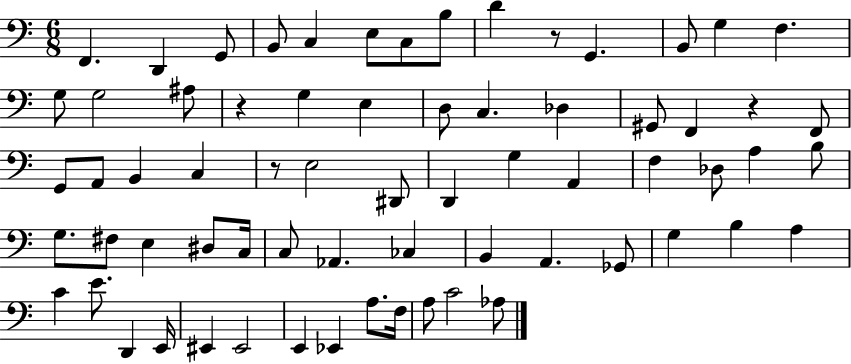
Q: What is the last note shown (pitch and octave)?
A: Ab3